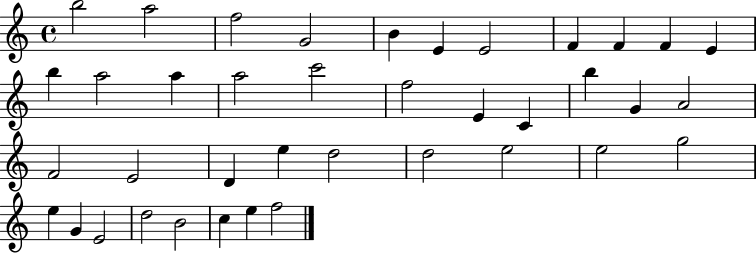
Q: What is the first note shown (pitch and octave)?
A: B5